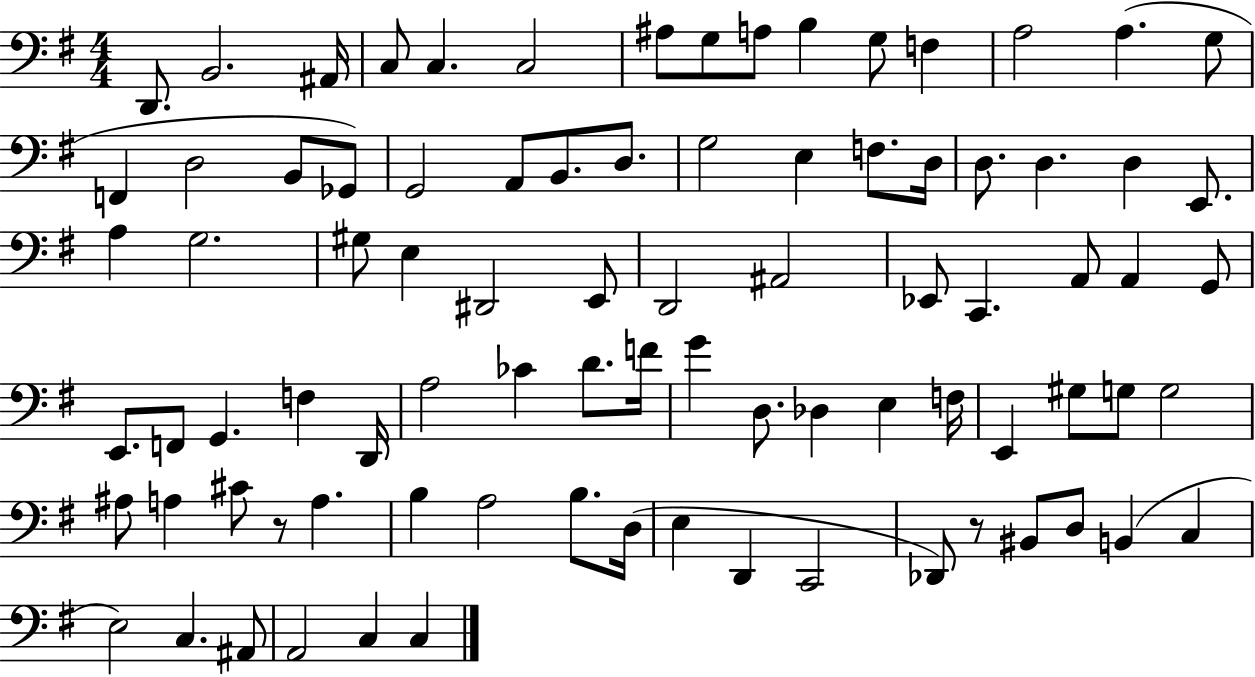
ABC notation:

X:1
T:
M:4/4
L:1/8
K:G clef=bass
D,,3/2 B,,6 ^A,,/2 | C, C,3 C,4 | ^A, G, =A, B,2 G, =F,2 | A,4 (A,3 G, |
=F,,2 D,4 B,, _G,,) | G,,4 A,, B,,3/2 D,3/2 | G,4 E,2 =F,3/2 D,/2 | D,3/2 D,3 D,2 E,,3/2 |
A,2 G,6 | ^G, E,2 ^D,,4 E,, | D,,4 ^A,,4 | _E,, C,,3 A,, A,,2 G,, |
E,,3/2 =F,, G,,3 =F,2 D,,/2 | A,4 _C2 D3/2 =F/2 | G2 D,3/2 _D,2 E,2 =F,/2 | E,,2 ^G, =G, =G,4 |
^A, =A,2 ^C z =A,3 | B,2 A,4 B,3/2 (D,/2 | E,2 D,,2 C,,4 | _D,,) z ^B,, =D, (=B,,2 C,2 |
E,4) C,3 ^A,, | A,,4 C,2 C,2 |]